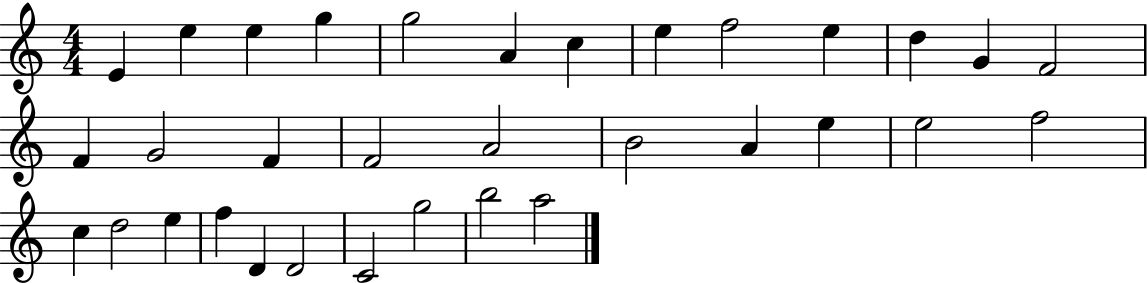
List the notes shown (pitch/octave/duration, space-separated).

E4/q E5/q E5/q G5/q G5/h A4/q C5/q E5/q F5/h E5/q D5/q G4/q F4/h F4/q G4/h F4/q F4/h A4/h B4/h A4/q E5/q E5/h F5/h C5/q D5/h E5/q F5/q D4/q D4/h C4/h G5/h B5/h A5/h